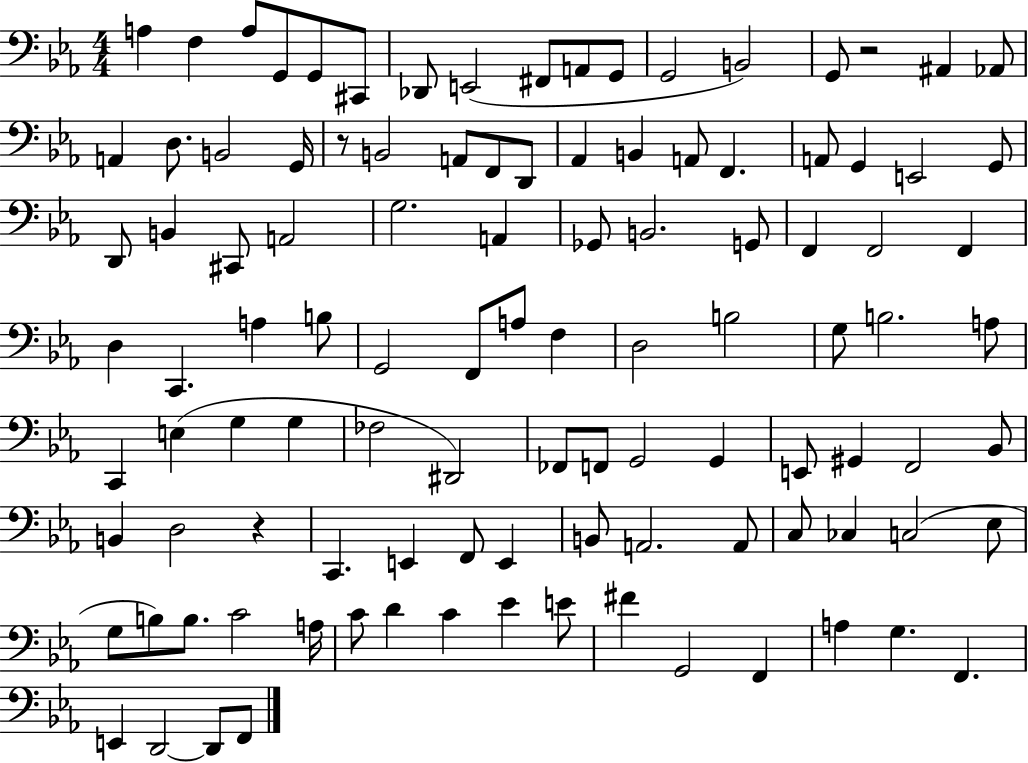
X:1
T:
M:4/4
L:1/8
K:Eb clef=bass
=A,2 F,2 =A, G,, G,, ^C,, | _D,, (=E,,4 ^F,, =A,, G,, | G,,4 =B,,4) | G,, z4 ^A,,2 _A,, |
=A,,2 D,3/2 =B,,4 G,,/2 | z =B,,4 =A,, F,, D,, | A,,2 =B,,2 =A,, F,,3 | =A,, G,,2 =E,,4 G,, |
D,, =B,,2 ^C,, =A,,4 | G,6 =A,,2 | _G,, =B,,6 =G,, | F,,2 F,,4 F,,2 |
D,2 C,,3 =A,2 =B, | G,,4 F,, =A, F,2 | D,4 =B,4 | G, =B,6 =A, |
C,,2 (=E,2 G,2 G,2 | _F,4 ^D,,4) | _F,, =F,, G,,4 G,,2 | =E,, ^G,,2 F,,4 B,, |
=B,,2 D,4 z2 | C,,3 =E,,2 F,, =E,,2 | =B,, =A,,6 =A,, | C, _C,2 (=C,4 E, |
G, =B,) =B,3/2 C4 =A,/2 | C D2 C2 E2 =E | ^F2 G,,4 =F,,2 | =A,2 G,3 F,,3 |
=E,,2 D,,4- D,, F,, |]